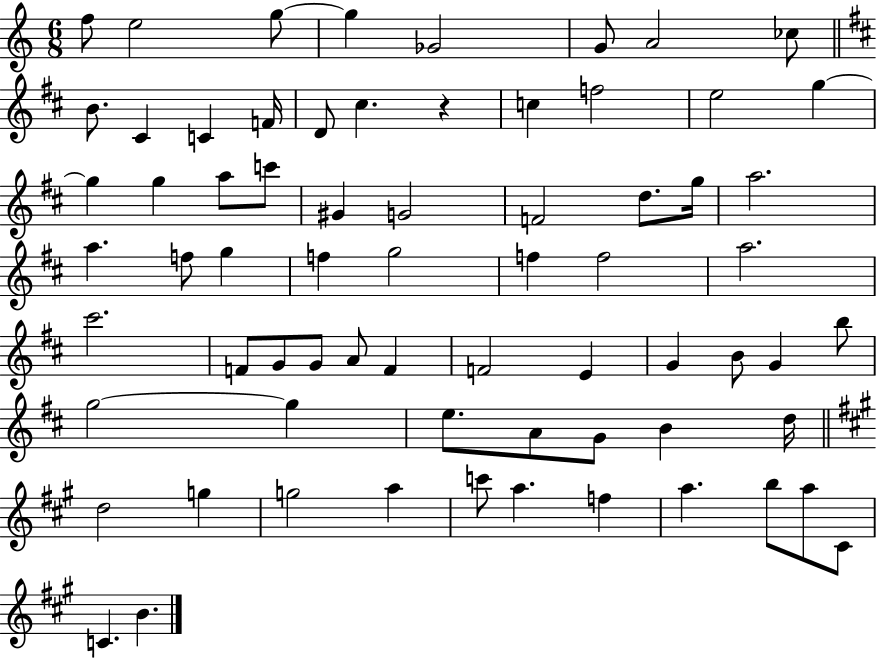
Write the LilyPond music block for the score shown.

{
  \clef treble
  \numericTimeSignature
  \time 6/8
  \key c \major
  f''8 e''2 g''8~ | g''4 ges'2 | g'8 a'2 ces''8 | \bar "||" \break \key b \minor b'8. cis'4 c'4 f'16 | d'8 cis''4. r4 | c''4 f''2 | e''2 g''4~ | \break g''4 g''4 a''8 c'''8 | gis'4 g'2 | f'2 d''8. g''16 | a''2. | \break a''4. f''8 g''4 | f''4 g''2 | f''4 f''2 | a''2. | \break cis'''2. | f'8 g'8 g'8 a'8 f'4 | f'2 e'4 | g'4 b'8 g'4 b''8 | \break g''2~ g''4 | e''8. a'8 g'8 b'4 d''16 | \bar "||" \break \key a \major d''2 g''4 | g''2 a''4 | c'''8 a''4. f''4 | a''4. b''8 a''8 cis'8 | \break c'4. b'4. | \bar "|."
}